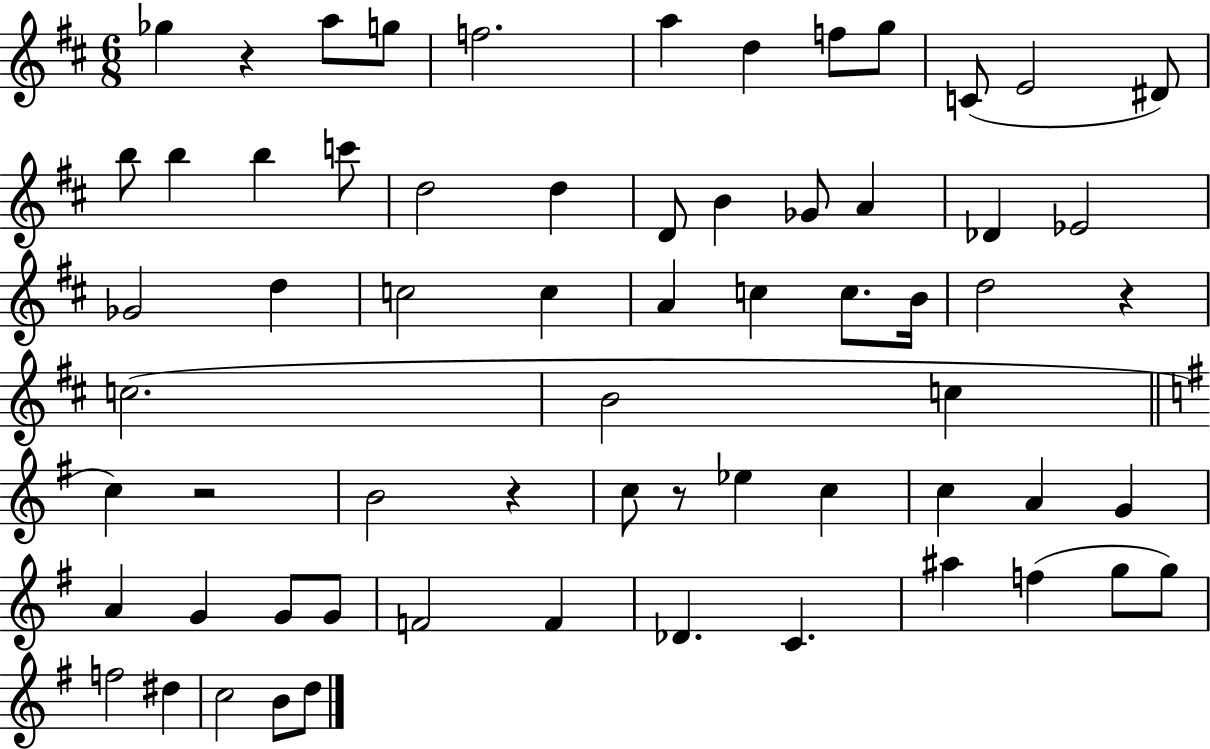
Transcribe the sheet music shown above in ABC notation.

X:1
T:
M:6/8
L:1/8
K:D
_g2 z2 a =g | =f6 | a2 d2 =f g | (=C E4 ^D) |
b b2 b2 =c' | d4 d2 | D B2 _G A2 | _D2 _E4 |
_G4 d2 | =c4 =c2 | A2 =c2 =c3/2 B/2 | d4 z2 |
(=c6 | B4 =c2 ||
K:Em
c2) z4 | B4 z2 | c z _e2 c2 | c2 A2 G2 |
A2 G2 G G | =F4 =F2 | _D3 C3 | ^a2 (=f2 g g) |
=f4 ^d2 | c4 B d |]